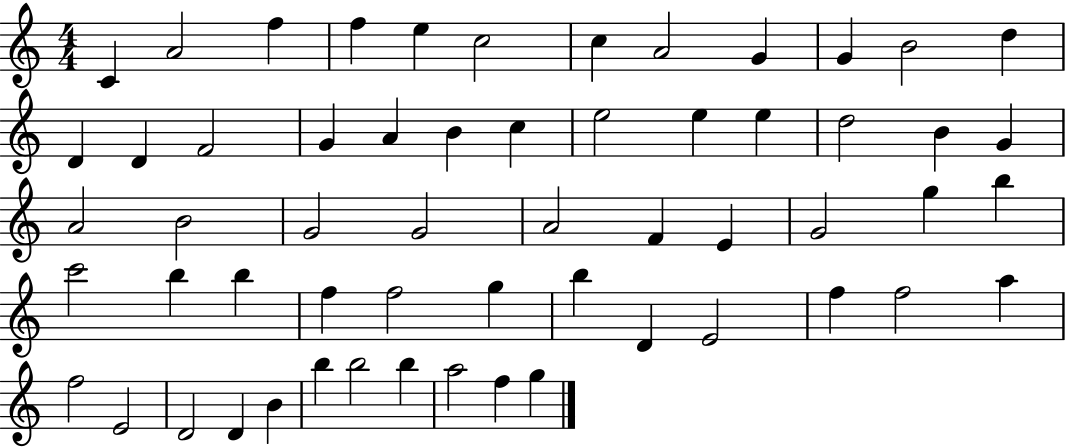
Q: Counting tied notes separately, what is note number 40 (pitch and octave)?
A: F5